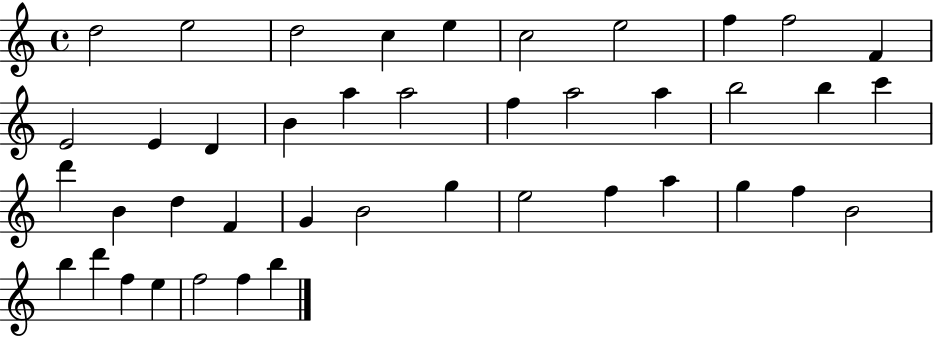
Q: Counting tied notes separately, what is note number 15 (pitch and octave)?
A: A5